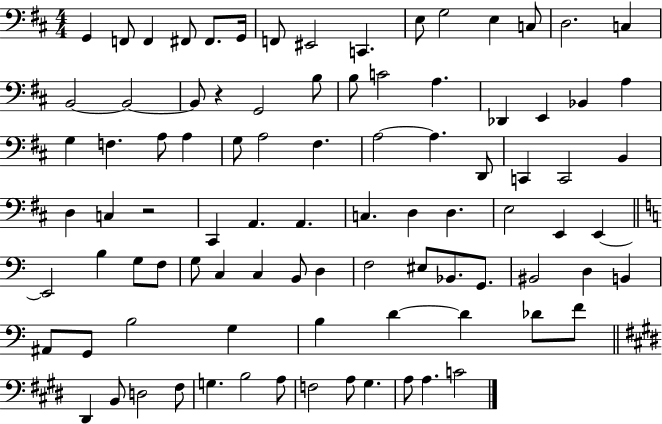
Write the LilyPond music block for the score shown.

{
  \clef bass
  \numericTimeSignature
  \time 4/4
  \key d \major
  g,4 f,8 f,4 fis,8 fis,8. g,16 | f,8 eis,2 c,4. | e8 g2 e4 c8 | d2. c4 | \break b,2~ b,2~ | b,8 r4 g,2 b8 | b8 c'2 a4. | des,4 e,4 bes,4 a4 | \break g4 f4. a8 a4 | g8 a2 fis4. | a2~ a4. d,8 | c,4 c,2 b,4 | \break d4 c4 r2 | cis,4 a,4. a,4. | c4. d4 d4. | e2 e,4 e,4~ | \break \bar "||" \break \key a \minor e,2 b4 g8 f8 | g8 c4 c4 b,8 d4 | f2 eis8 bes,8. g,8. | bis,2 d4 b,4 | \break ais,8 g,8 b2 g4 | b4 d'4~ d'4 des'8 f'8 | \bar "||" \break \key e \major dis,4 b,8 d2 fis8 | g4. b2 a8 | f2 a8 gis4. | a8 a4. c'2 | \break \bar "|."
}